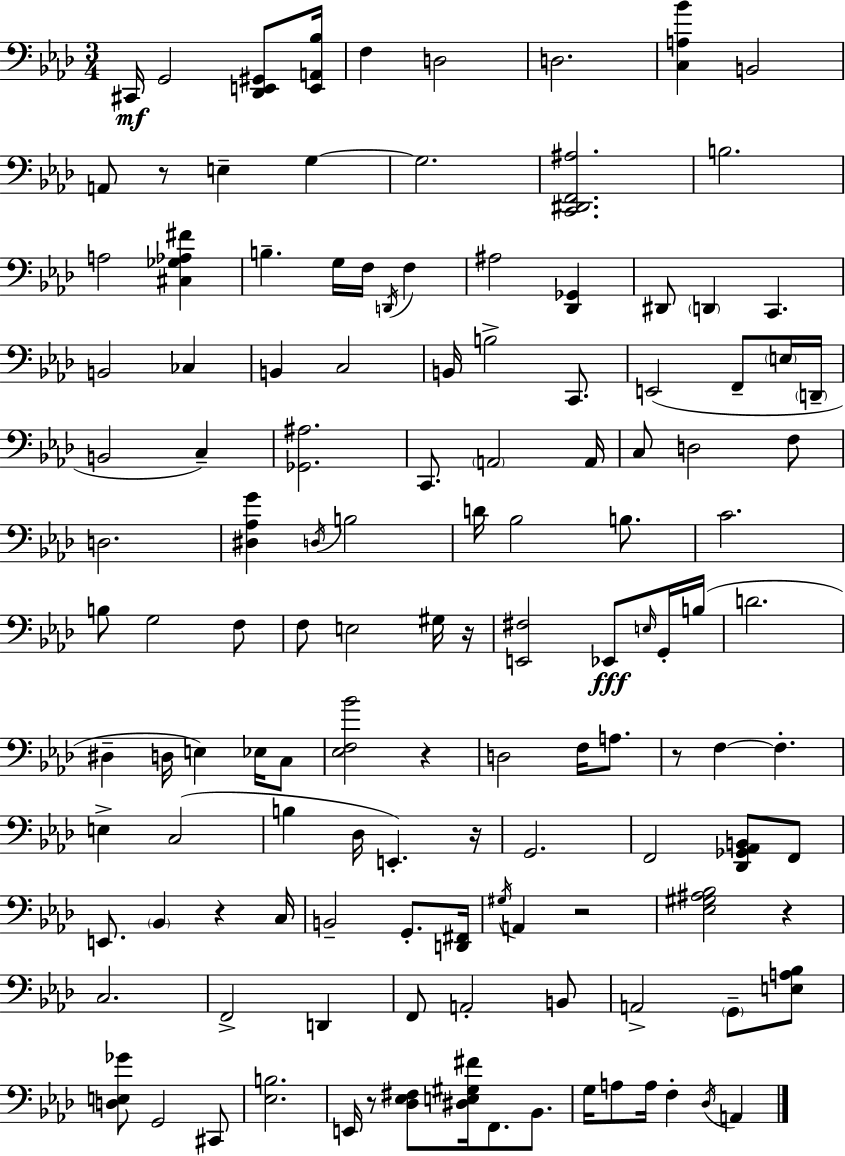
X:1
T:
M:3/4
L:1/8
K:Fm clef=bass
!mf!^C,,/2 G,,4 [D,,=E,,^G,,] [=E,,=A,,B,]/2 | F,2 =D,4 | =D,6 | [C,=A,B]2 =B,,4 |
=A,, z !tenuto!=E,2 G,2- | G,6 | [C,,^D,,F,,^A,]6 | =B,6 |
=A,4 [^C,_G,_A,^F]2 | !tenuto!=B,3 G,/2 F,/2 {/=D,,/2} F,2 | ^A,4 [D,,_G,,]2 | ^D,, =D,,2 C,,3 |
=B,,4 _C,2 | =B,,2 C,4 | =B,,/2 !accent!=B,4 C,,3/2 | (=E,,4 !tenuto!F,, =E,/2 !tenuto!=D,,/2 |
=B,,4 !tenuto!C,2) | [_G,,^A,]6 | C,,3/2 =A,,4 =A,,/2 | C, =D,4 F, |
=D,6 | [^D,A,G]2 {/=D,/2} =B,4 | =D/2 B,4 =B,3/2 | C6 |
=B, G,4 F, | F, =E,4 ^G,/2 z/2 | [=E,,^F,]4 !fff!_E,, {=E,/2} .G,,/2 (=B,/2 | =D6 |
!tenuto!^D,2 =D,/2 =E,2) _E,/2 C, | [E,F,B]4 z2 | =D,4 F,/2 =A,3/2 | z F,2- .F,3 |
!accent!=E,2 (C,4 | =B,2 D,/2 .=E,,3) z/2 | G,,6 | F,,4 [D,,_G,,A,,=B,,] F,, |
=E,,3/2 B,,2 z2 C,/2 | !tenuto!=B,,4 .G,,3/2 [=D,,^F,,]/2 | {/^G,/2} =A,,2 z4 | [E,^G,^A,B,]4 z2 |
C,6 | !accent!F,,4 =D,,2 | F,, .=A,,4 =B,, | !accent!=A,,4 !tenuto!G,, [=E,=A,B,] |
[=D,=E,_G] =G,,4 ^C,, | [E,=B,]6 | =E,,/2 z [D,_E,^F,] [^D,=E,^G,^F]/2 =F,,3/2 B,,3/2 | G,/2 =A, =A,/2 .F,2 {/D,/2} =A,,2 |]